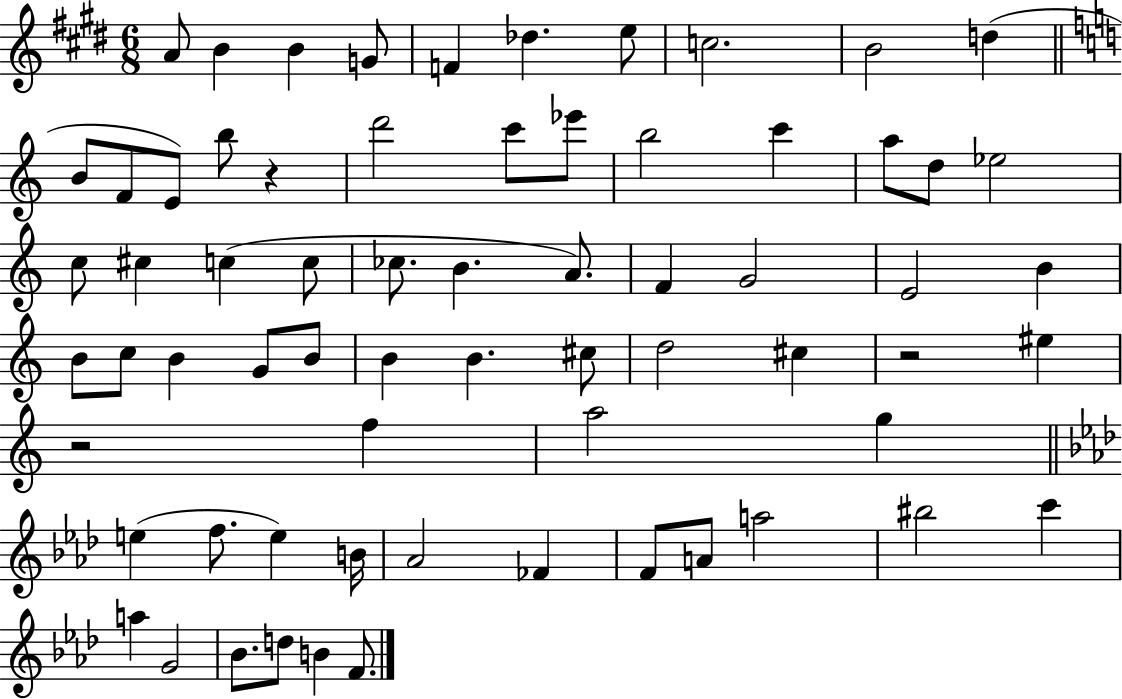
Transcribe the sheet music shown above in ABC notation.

X:1
T:
M:6/8
L:1/8
K:E
A B2 B2 =G | =F2 _d3 e | =c6 | B4 (=d2 ||
K:C
B F E) b z2 | d'4 c' _e' | b4 c'2 | a d _e4 |
c ^c2 (=c2 =c | _c3/2 B3 A3/2) | F2 G4 | E4 B2 |
B c B2 G B | B2 B3 ^c | d4 ^c2 | z4 ^e2 |
z4 f2 | a4 g2 ||
K:Ab
(=e2 f3/2 =e2) =B/2 | A4 _F2 | F =A =a4 | ^b4 c'2 |
=a2 G4 | B3/2 =d =B2 F3/2 |]